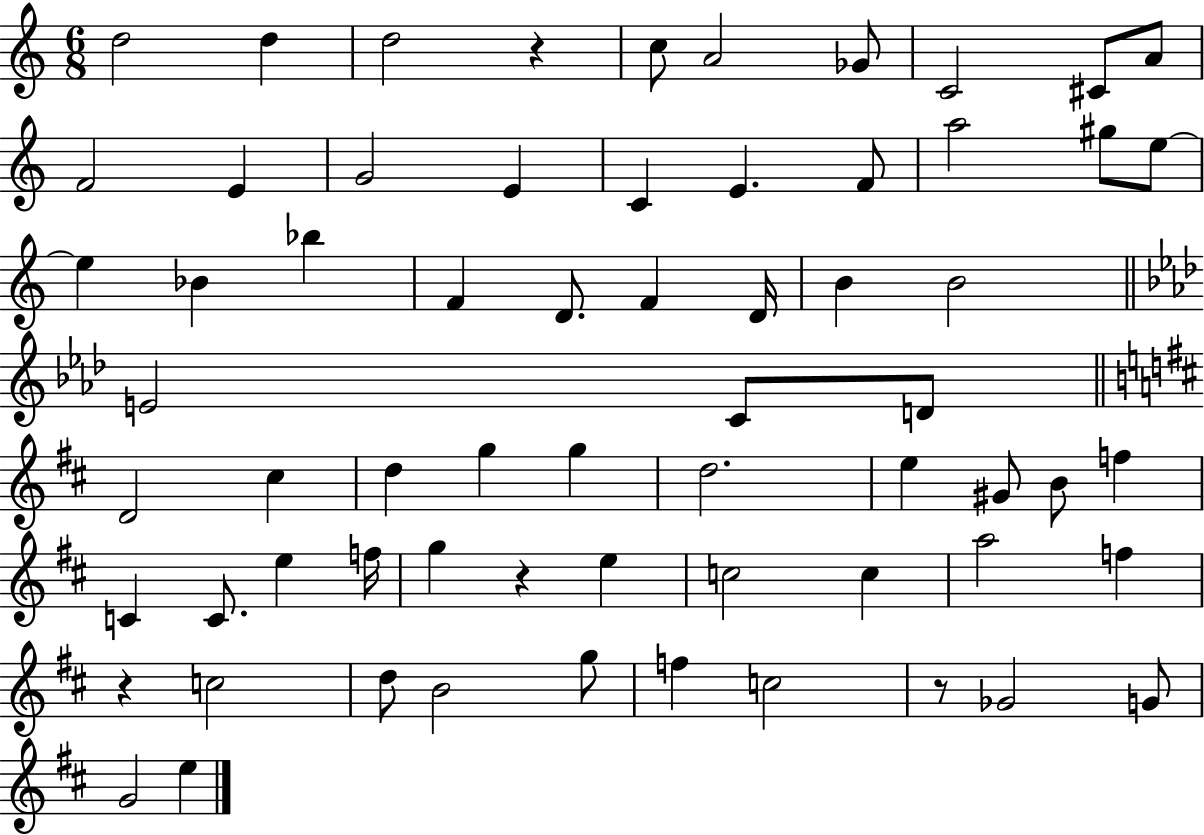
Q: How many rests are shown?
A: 4